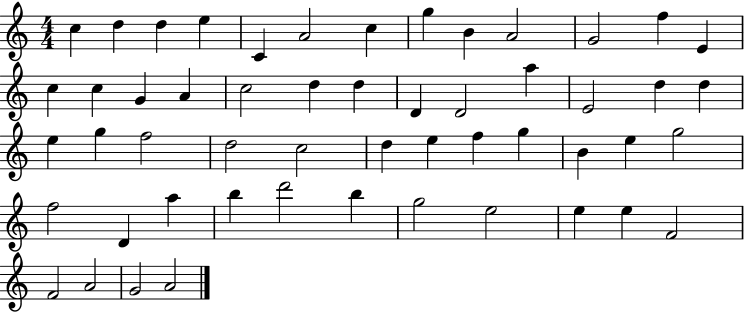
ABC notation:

X:1
T:
M:4/4
L:1/8
K:C
c2 d2 d2 e2 | C2 A4 c2 | g2 B2 A4 | G4 f2 E2 |
c2 c2 G2 A2 | c4 d2 d2 | D2 D4 a2 | E4 d2 d2 |
e2 g2 f4 | d4 c4 | d2 e2 f2 g2 | B2 e2 g4 |
f4 D2 a2 | b2 d'4 b2 | g4 e4 | e2 e2 F4 |
F4 A4 | G4 A4 |]